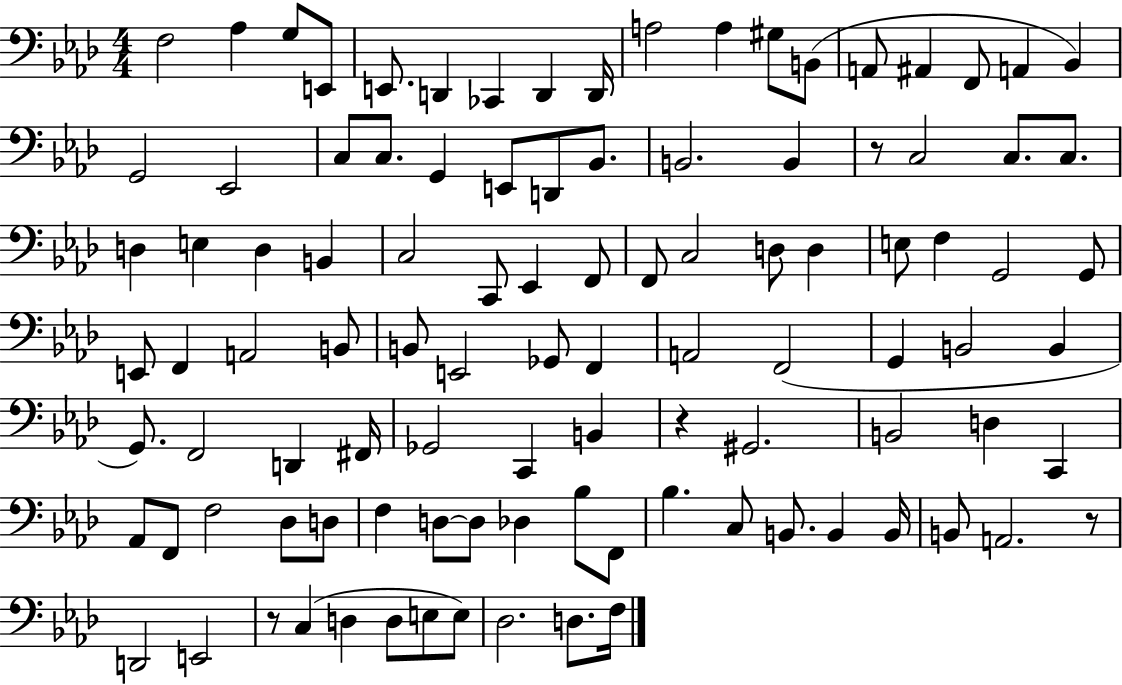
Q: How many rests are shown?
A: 4